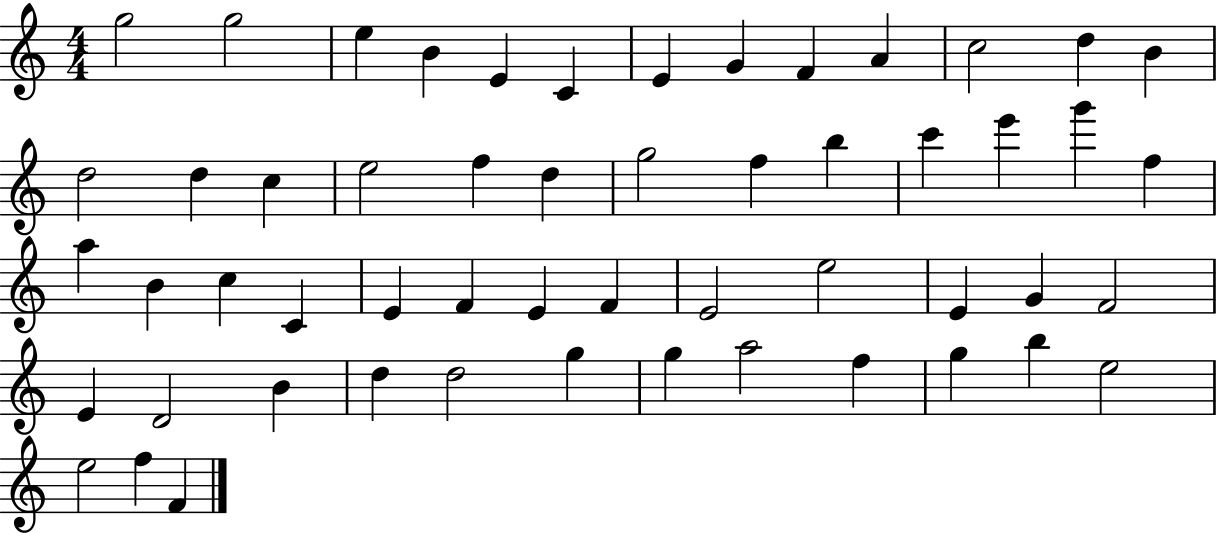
X:1
T:
M:4/4
L:1/8
K:C
g4 g4 | e2 B2 E2 C2 | E2 G2 F2 A2 | c4 d2 B2 |
d4 d2 c2 | e4 f2 d2 | g4 f2 b2 | c'2 e'2 g'2 f2 |
a2 B2 c2 C2 | E2 F2 E2 F2 | E4 e4 | E2 G2 F4 |
E2 D4 B2 | d2 d4 g2 | g2 a4 f2 | g2 b2 e4 |
e4 f2 F2 |]